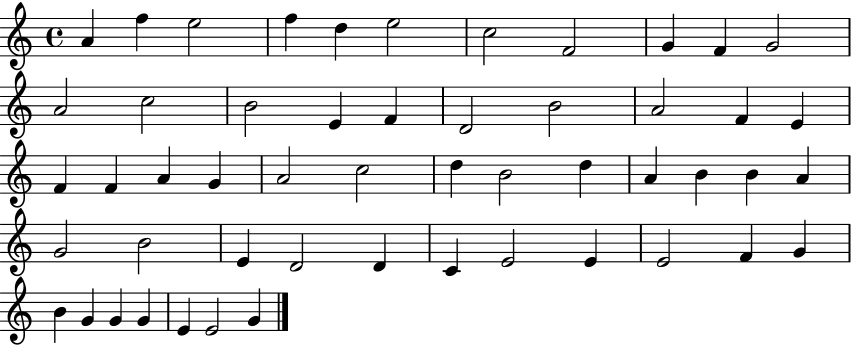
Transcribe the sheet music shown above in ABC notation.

X:1
T:
M:C
L:1/8
K:C
A2 f2 e4 | f2 d2 e4 | c4 F4 | G2 F2 G4 |
A4 c4 | B4 E2 F2 | D4 B4 | A4 F2 E2 |
F2 F2 A2 G2 | A4 c4 | d2 B4 d2 | A2 B2 B2 A2 |
G4 B4 | E2 D4 D2 | C2 E4 E2 | E4 F2 G2 |
B2 G2 G2 G2 | E2 E4 G2 |]